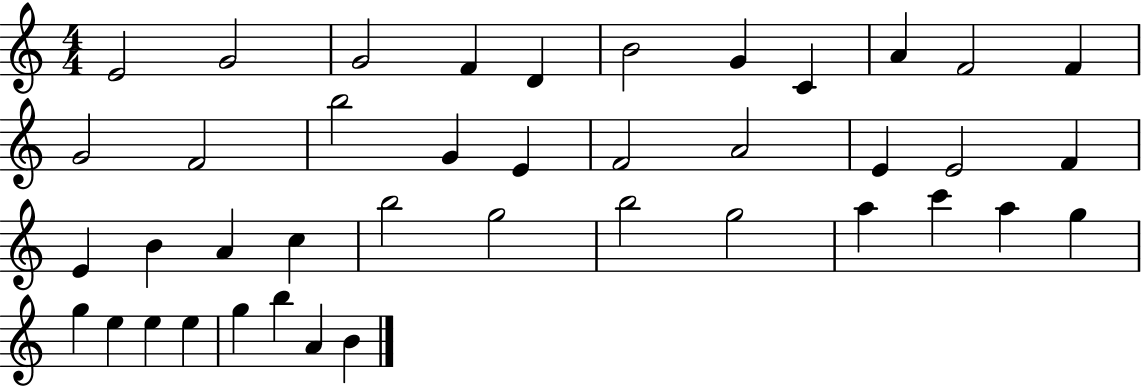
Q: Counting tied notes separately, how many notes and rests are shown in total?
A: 41